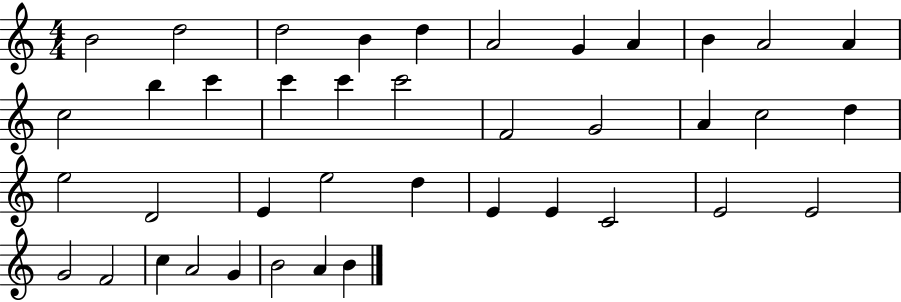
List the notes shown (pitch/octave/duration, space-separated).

B4/h D5/h D5/h B4/q D5/q A4/h G4/q A4/q B4/q A4/h A4/q C5/h B5/q C6/q C6/q C6/q C6/h F4/h G4/h A4/q C5/h D5/q E5/h D4/h E4/q E5/h D5/q E4/q E4/q C4/h E4/h E4/h G4/h F4/h C5/q A4/h G4/q B4/h A4/q B4/q